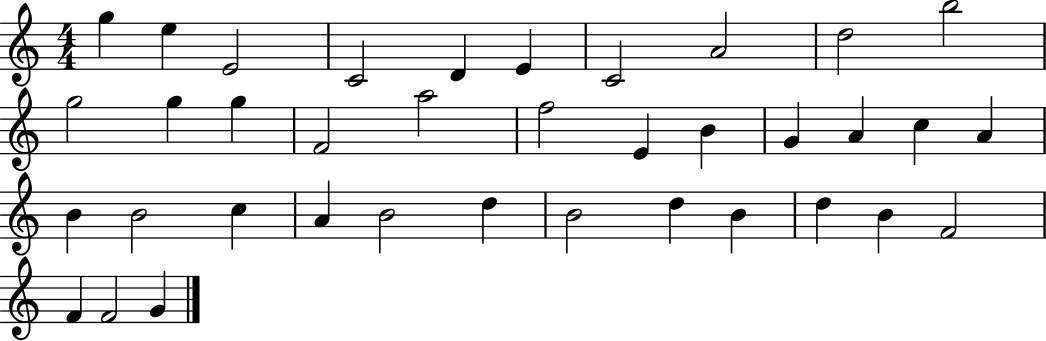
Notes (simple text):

G5/q E5/q E4/h C4/h D4/q E4/q C4/h A4/h D5/h B5/h G5/h G5/q G5/q F4/h A5/h F5/h E4/q B4/q G4/q A4/q C5/q A4/q B4/q B4/h C5/q A4/q B4/h D5/q B4/h D5/q B4/q D5/q B4/q F4/h F4/q F4/h G4/q